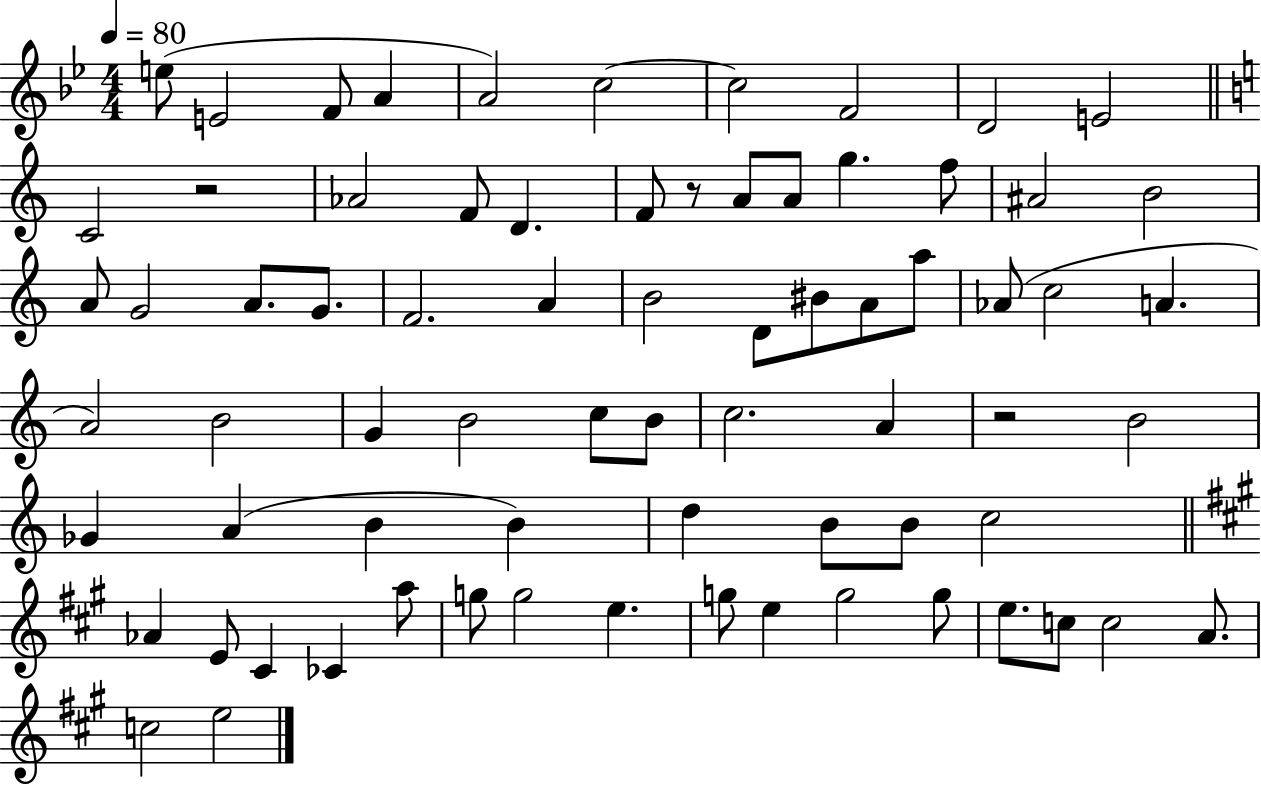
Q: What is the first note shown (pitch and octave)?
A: E5